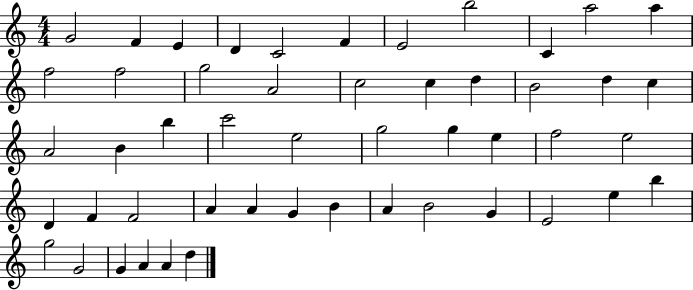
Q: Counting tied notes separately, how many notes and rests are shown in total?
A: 50